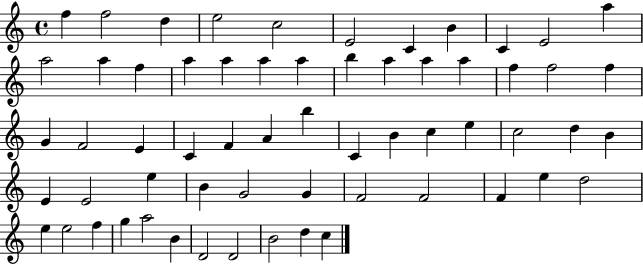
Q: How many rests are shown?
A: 0